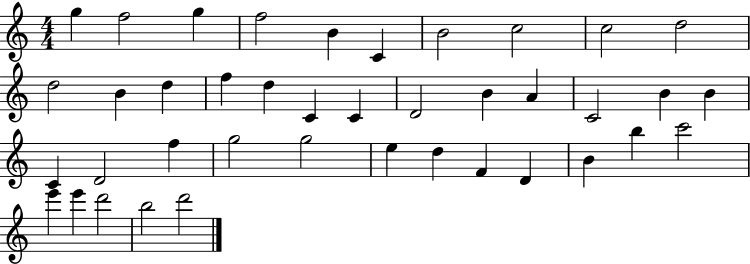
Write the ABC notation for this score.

X:1
T:
M:4/4
L:1/8
K:C
g2 f4 g2 | f4 B2 C2 | B4 c4 | c4 d4 |
d4 B2 d2 | f2 d2 C2 C2 | D4 B2 A2 | C4 B2 B2 |
C2 D4 f2 | g4 g4 | e2 d2 F2 D2 | B2 b2 c'4 |
e'2 e'2 d'4 | b4 d'4 |]